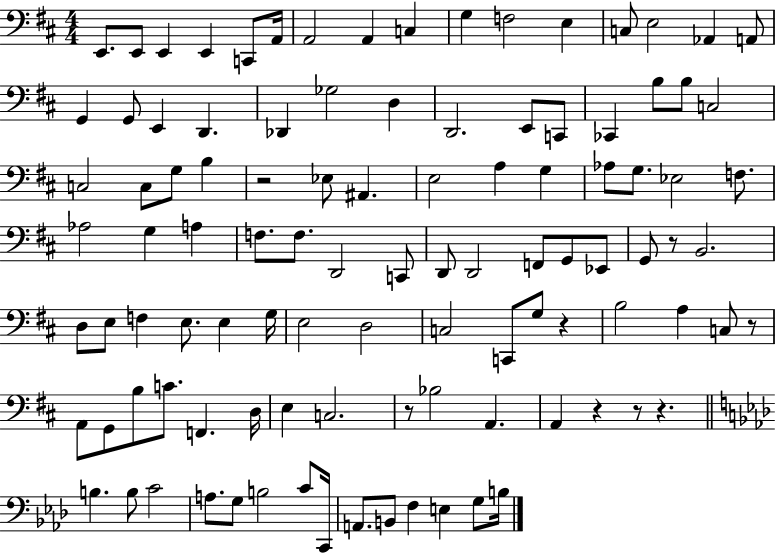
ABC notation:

X:1
T:
M:4/4
L:1/8
K:D clef=bass
E,,3/2 E,, E,,2 E,,2 =C,, A,,/2 | A,,4 A,,2 =C,2 | G,2 =F,4 E,2 | =C, E,4 _A,,2 =A,, |
G,,2 G,, E,,2 D,,3 | _D,,2 _G,4 =D,2 | D,,6 E,, =C,, | _C,,2 B, B, =C,4 |
=C,4 =C, G, B,2 | z4 _E, ^A,,3 | E,4 A,2 G,2 | _A, G,3/2 _E,4 =F,3/2 |
_A,4 G,2 =A,2 | =F,3/2 =F,3/2 D,,4 =C,, | D,, D,,4 =F,, G,, _E,, | G,, z B,,6 |
D, E, =F,2 E,3/2 E,2 G,/2 | E,4 D,4 | =C,4 =C,, G, z2 | B,4 A,2 =C, z |
A,, G,, B, =C3/2 =F,,3 D,/2 | E,2 =C,6 | z _B,4 A,,3 | A,,2 z2 z z3 ||
K:Ab clef=bass
=B,3 =B, C4 | =A,3/2 G, =B,4 C C,,/2 | =A,,3/2 =B,, F,2 =E,2 G, =B,/2 |]